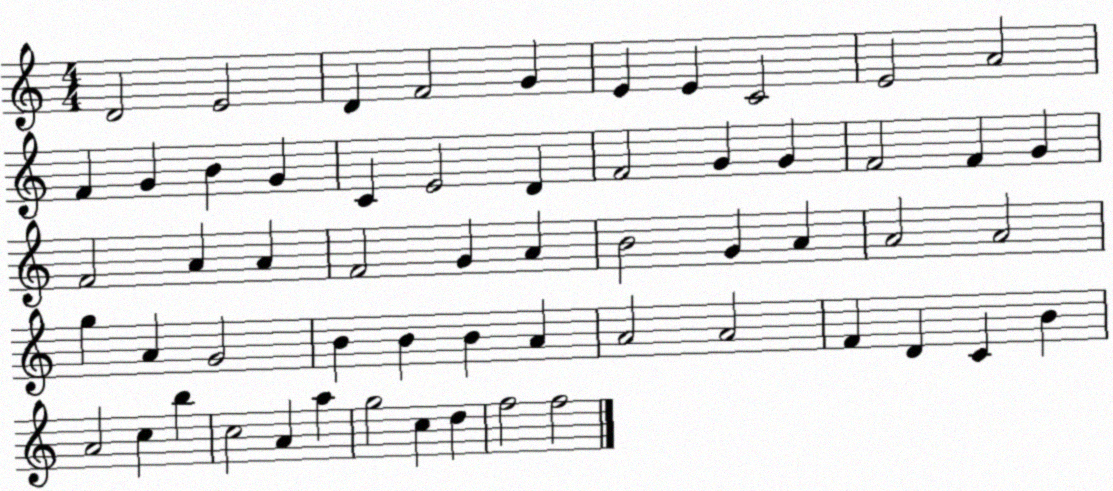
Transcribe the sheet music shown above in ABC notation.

X:1
T:
M:4/4
L:1/8
K:C
D4 E4 | D2 F4 G2 | E2 E2 C4 | E4 A4 |
F2 G2 B2 G2 | C2 E4 D2 | F4 G2 G2 | F4 F2 G2 |
F4 A2 A2 | F4 G2 A2 | B4 G2 A2 | A4 A4 |
g2 A2 G4 | B2 B2 B2 A2 | A4 A4 | F2 D2 C2 B2 |
A4 c2 b2 | c4 A2 a2 | g4 c2 d2 | f4 f4 |]